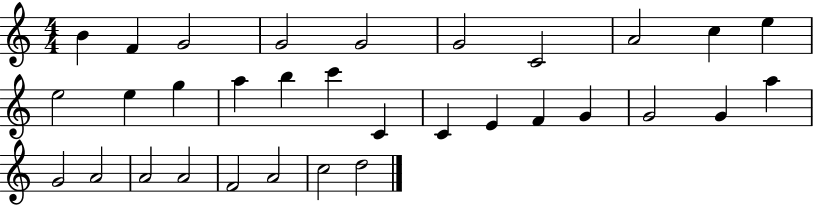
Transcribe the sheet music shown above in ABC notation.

X:1
T:
M:4/4
L:1/8
K:C
B2 F2 G4 | G4 G4 | G4 C4 | A4 c2 e2 |
e4 e2 g2 | a2 b2 c'2 C2 | C2 E2 F2 G2 | G4 G2 a2 |
G4 A4 | A4 A4 | F4 A4 | c4 d4 |]